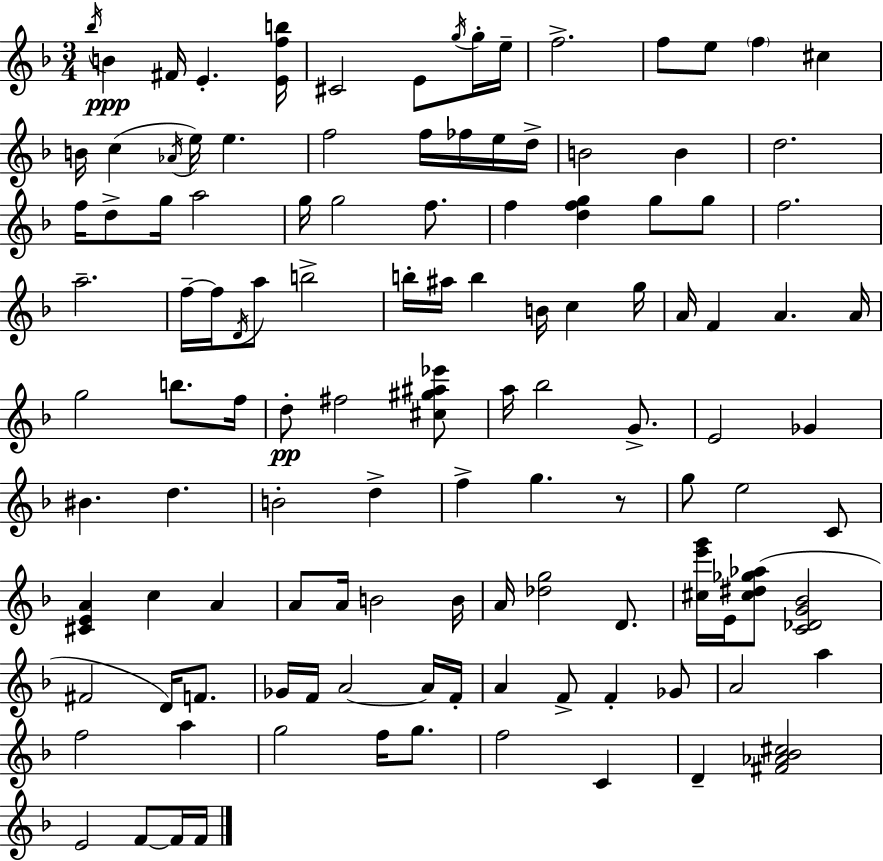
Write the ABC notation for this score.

X:1
T:
M:3/4
L:1/8
K:Dm
{/b/2} !ppp!=B2 ^F/2 .E3 [E=f=b]/2 | ^C4 E {/g/2} .g/2 !tenuto!e/2 | !accent!f6 | f e f2 ^c2 |
=B/2 (c2 {/_A/2} e/2) e3 | f4 f/2 _f/2 e/2 !accent!d/2 | =B4 =B2 | d6 |
f/2 !accent!d g/2 a4 | g/2 g4 f3/2 | f2 [dfg]2 g g | f6 |
!tenuto!a6 | !tenuto!f/2- f/2 {/D/2} a !accent!=b4 | .=b/2 ^a/2 =b2 =B/2 c2 g/2 | A/2 F2 A3 A/2 |
g4 =b3/2 f/2 | !pp!.d ^f4 [^c^g^a_e'] | a/2 b4 !accent!G3/2 | E4 _G2 |
^B3 d3 | .=B4 !accent!d2 | !accent!f2 g3 z | g e4 C |
[^CEA]2 =c2 A2 | A A/2 =B4 =B/2 | A/2 [_dg]4 =D3/2 | [^ce'g']/2 E/2 ([^c^d_g_a] [=C_D=GB]4 |
^F4 D/2) =F3/2 | _G/2 F/2 A4- A/2 .F/2 | A2 !accent!F .F2 _G | A4 a2 |
f4 a2 | g4 f/2 g3/2 | f4 C2 | !tenuto!D2 [^F_AB^c]4 |
E4 F- F/2 F/2 |]